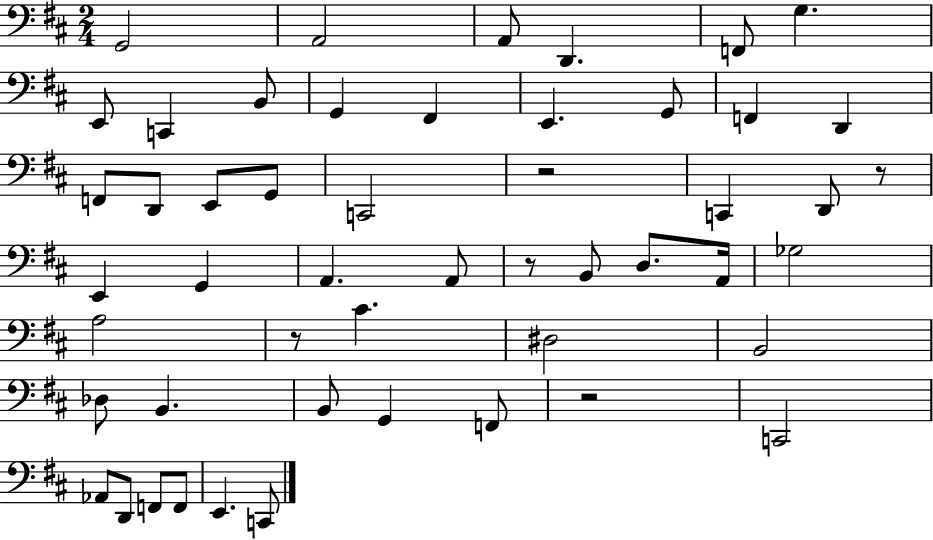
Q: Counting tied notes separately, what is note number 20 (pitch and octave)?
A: C2